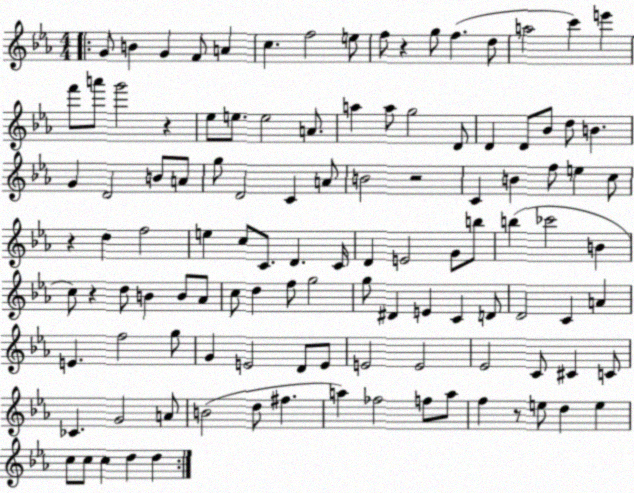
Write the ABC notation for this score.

X:1
T:
M:4/4
L:1/8
K:Eb
|: G =B2 G2 F =A2 | c3 f4 =e | f z2 g (f3 d | =a4 c'2) =e'2 |
f' =a' g'4 z2 | e =e3/2 =e4 =A3/2 | =a2 =a g4 D | D2 D B d =B3 |
G2 D4 =B =A | g D4 C2 =A | =B4 z4 | C2 =B2 f =e2 c |
z2 d2 f4 | =e2 c C3/2 D3 C/2 | D2 =E4 G =b | (=b2 _c'4 =B2 |
c) z2 d =B2 =B A | c d2 f g4 | g ^D2 =E2 C2 =D | D4 C2 =A2 |
=E3 f4 g | G2 =E4 D =E | =E4 =E4 | E4 C ^C2 =C |
_C3 G4 =A | (=B4 d ^f3 | =a2) _f4 =f =a | f2 z =e d2 =e2 |
c c c2 d2 d2 :|